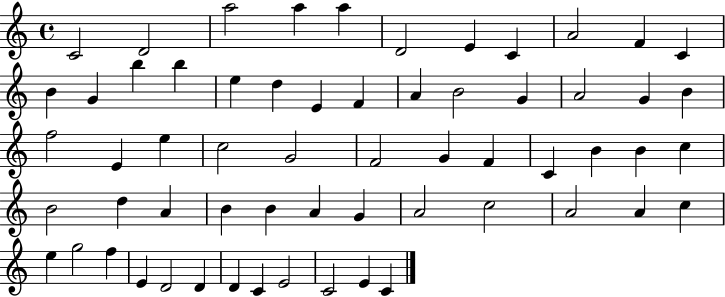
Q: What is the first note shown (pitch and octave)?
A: C4